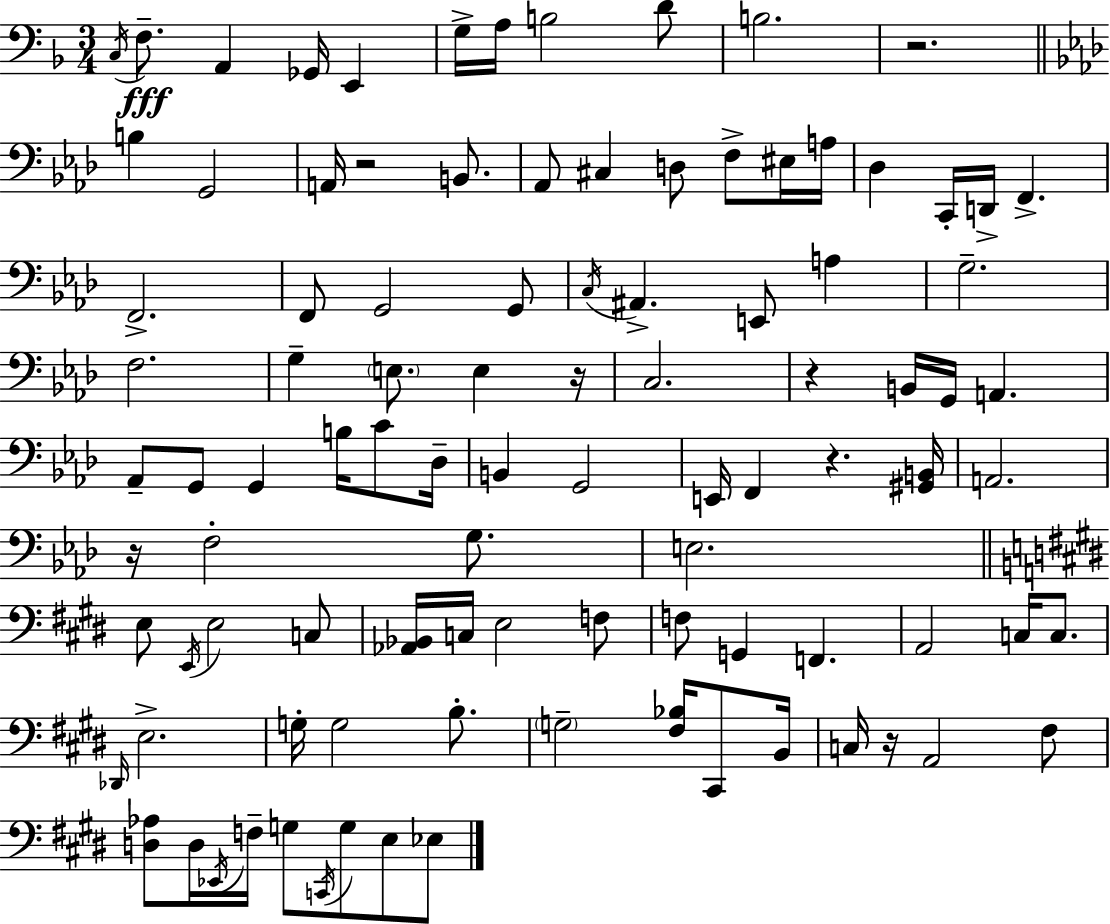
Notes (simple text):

{C3/s} F3/e. A2/q Gb2/s E2/q G3/s A3/s B3/h D4/e B3/h. R/h. B3/q G2/h A2/s R/h B2/e. Ab2/e C#3/q D3/e F3/e E#3/s A3/s Db3/q C2/s D2/s F2/q. F2/h. F2/e G2/h G2/e {C3/s} A#2/q. E2/e A3/q G3/h. F3/h. G3/q E3/e. E3/q R/s C3/h. R/q B2/s G2/s A2/q. Ab2/e G2/e G2/q B3/s C4/e Db3/s B2/q G2/h E2/s F2/q R/q. [G#2,B2]/s A2/h. R/s F3/h G3/e. E3/h. E3/e {E2/s} E3/h C3/e [Ab2,Bb2]/s C3/s E3/h F3/e F3/e G2/q F2/q. A2/h C3/s C3/e. {Db2/s} E3/h. G3/s G3/h B3/e. G3/h [F#3,Bb3]/s C#2/e B2/s C3/s R/s A2/h F#3/e [D3,Ab3]/e D3/s {Eb2/s} F3/s G3/e {C2/s} G3/e E3/e Eb3/e